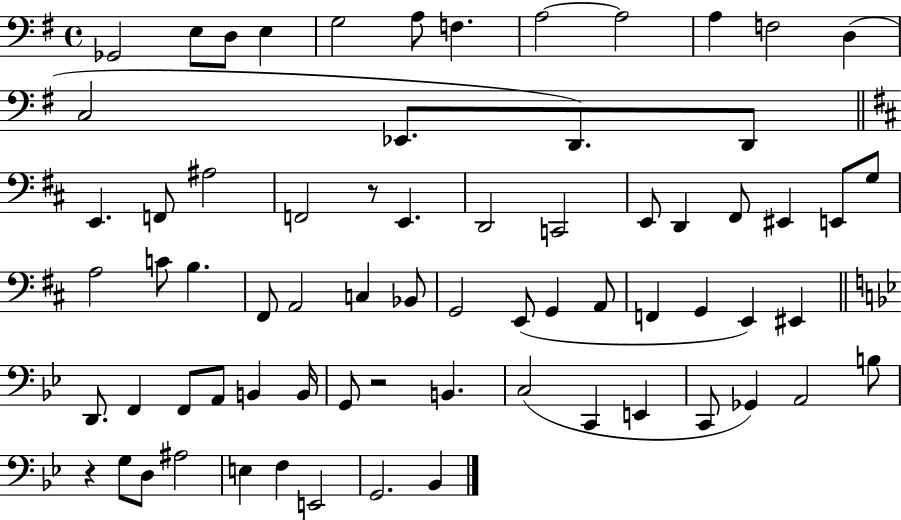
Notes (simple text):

Gb2/h E3/e D3/e E3/q G3/h A3/e F3/q. A3/h A3/h A3/q F3/h D3/q C3/h Eb2/e. D2/e. D2/e E2/q. F2/e A#3/h F2/h R/e E2/q. D2/h C2/h E2/e D2/q F#2/e E#2/q E2/e G3/e A3/h C4/e B3/q. F#2/e A2/h C3/q Bb2/e G2/h E2/e G2/q A2/e F2/q G2/q E2/q E#2/q D2/e. F2/q F2/e A2/e B2/q B2/s G2/e R/h B2/q. C3/h C2/q E2/q C2/e Gb2/q A2/h B3/e R/q G3/e D3/e A#3/h E3/q F3/q E2/h G2/h. Bb2/q